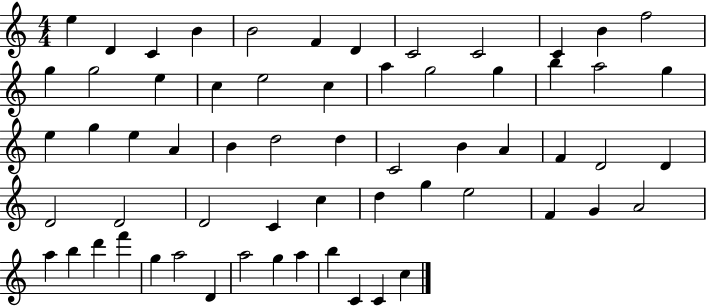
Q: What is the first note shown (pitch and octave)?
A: E5